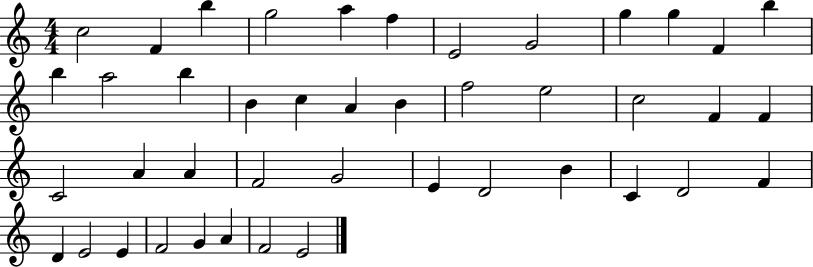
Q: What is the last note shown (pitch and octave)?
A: E4